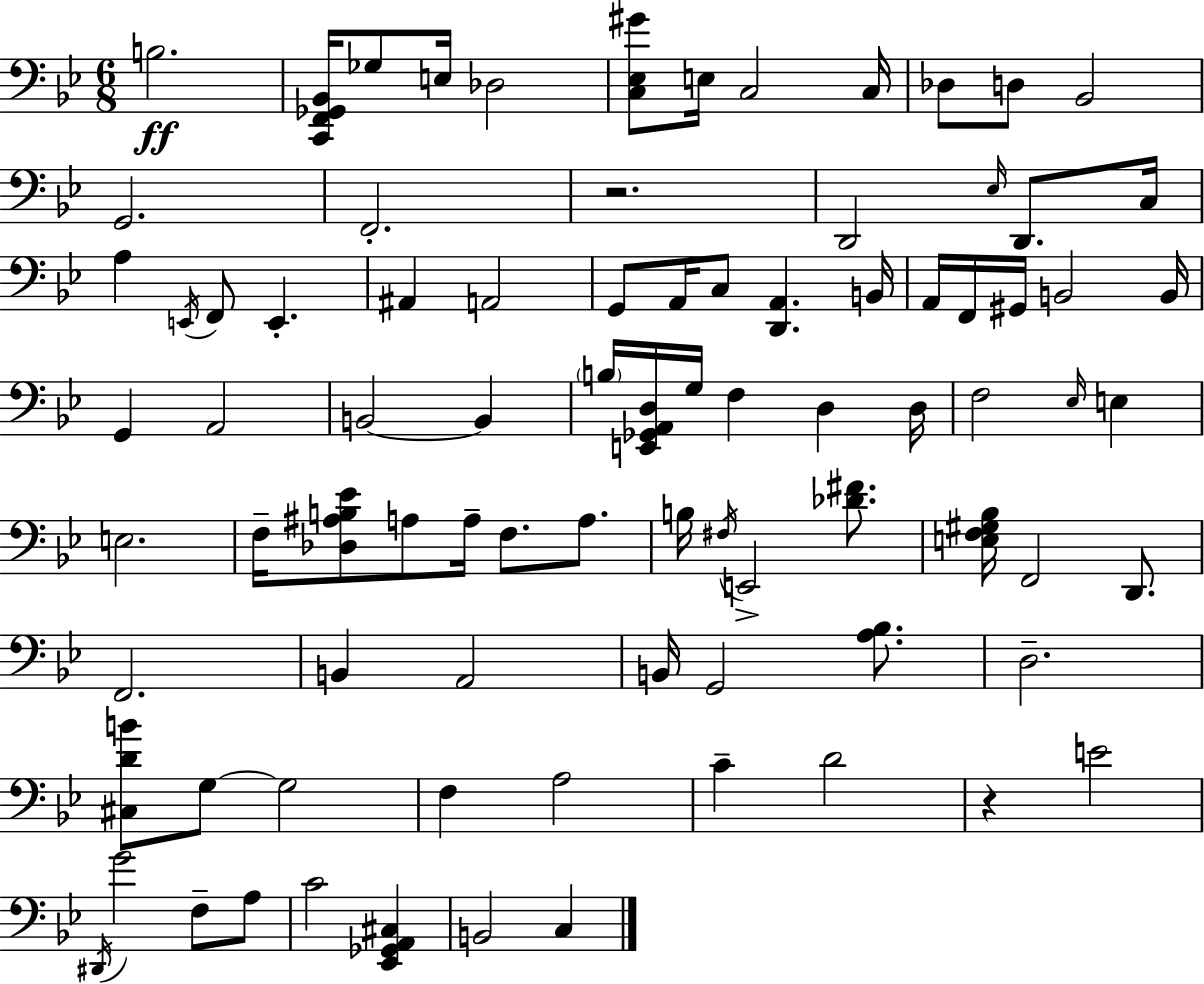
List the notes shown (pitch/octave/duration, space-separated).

B3/h. [C2,F2,Gb2,Bb2]/s Gb3/e E3/s Db3/h [C3,Eb3,G#4]/e E3/s C3/h C3/s Db3/e D3/e Bb2/h G2/h. F2/h. R/h. D2/h {Eb3/s} D2/e. C3/s A3/q {E2/s} F2/e E2/q. A#2/q A2/h G2/e A2/s C3/e [D2,A2]/q. B2/s A2/s F2/s G#2/s B2/h B2/s G2/q A2/h B2/h B2/q B3/s [E2,Gb2,A2,D3]/s G3/s F3/q D3/q D3/s F3/h {Eb3/s} E3/q E3/h. F3/s [Db3,A#3,B3,Eb4]/e A3/e A3/s F3/e. A3/e. B3/s {F#3/s} E2/h [Db4,F#4]/e. [E3,F3,G#3,Bb3]/s F2/h D2/e. F2/h. B2/q A2/h B2/s G2/h [A3,Bb3]/e. D3/h. [C#3,D4,B4]/e G3/e G3/h F3/q A3/h C4/q D4/h R/q E4/h {D#2/s} G4/h F3/e A3/e C4/h [Eb2,Gb2,A2,C#3]/q B2/h C3/q